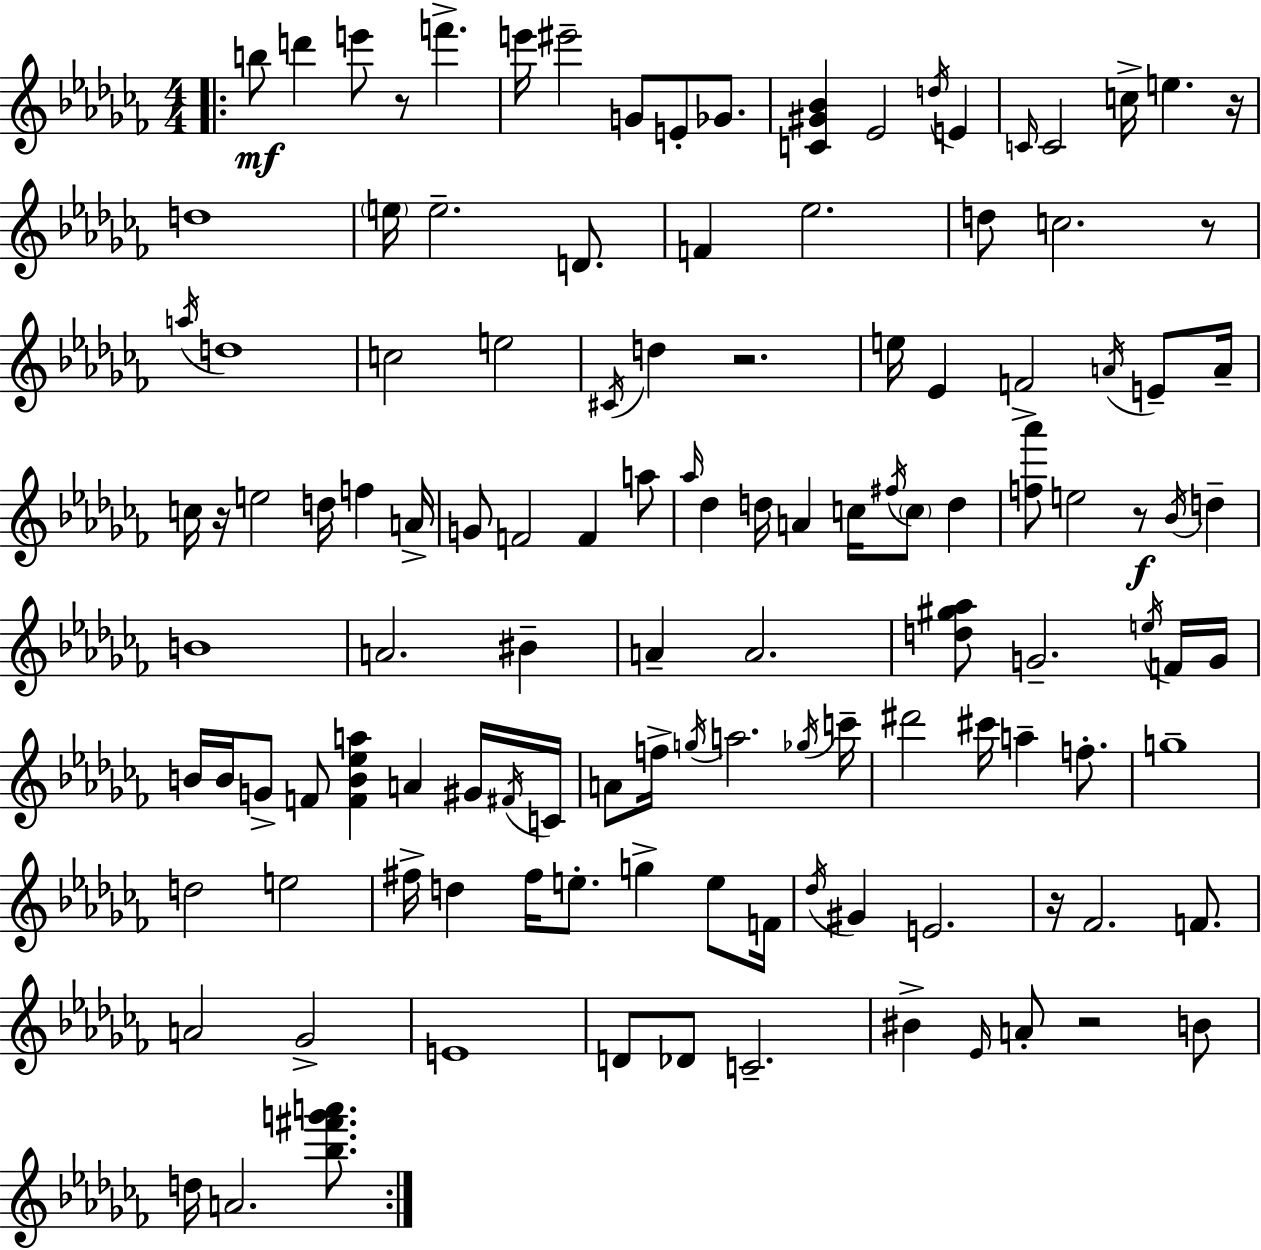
{
  \clef treble
  \numericTimeSignature
  \time 4/4
  \key aes \minor
  \repeat volta 2 { \bar ".|:" b''8\mf d'''4 e'''8 r8 f'''4.-> | e'''16 eis'''2-- g'8 e'8-. ges'8. | <c' gis' bes'>4 ees'2 \acciaccatura { d''16 } e'4 | \grace { c'16 } c'2 c''16-> e''4. r16 | \break d''1 | \parenthesize e''16 e''2.-- d'8. | f'4 ees''2. | d''8 c''2. r8 | \break \acciaccatura { a''16 } d''1 | c''2 e''2 | \acciaccatura { cis'16 } d''4 r2. | e''16 ees'4 f'2-> \acciaccatura { a'16 } e'8-- a'16-- | \break c''16 r16 e''2 d''16 f''4 a'16-> | g'8 f'2 f'4 a''8 | \grace { aes''16 } des''4 d''16 a'4 c''16 \acciaccatura { fis''16 } \parenthesize c''8 d''4 | <f'' aes'''>8 e''2 r8\f \acciaccatura { bes'16 } d''4-- | \break b'1 | a'2. bis'4-- | a'4-- a'2. | <d'' gis'' aes''>8 g'2.-- \acciaccatura { e''16 } f'16 g'16 | \break b'16 b'16 g'8-> f'8 <f' b' ees'' a''>4 a'4 gis'16 \acciaccatura { fis'16 } c'16 | a'8 f''16-> \acciaccatura { g''16 } a''2. \acciaccatura { ges''16 } c'''16-- | dis'''2 cis'''16 a''4-- f''8.-. | g''1-- | \break d''2 e''2 | fis''16-> d''4 fis''16 e''8.-. g''4-> e''8 f'16 | \acciaccatura { des''16 } gis'4 e'2. | r16 fes'2. f'8. | \break a'2 ges'2-> | e'1 | d'8 des'8 c'2.-- | bis'4-> \grace { ees'16 } a'8-. r2 b'8 | \break d''16 a'2. <bes'' fis''' g''' a'''>8. | }
}